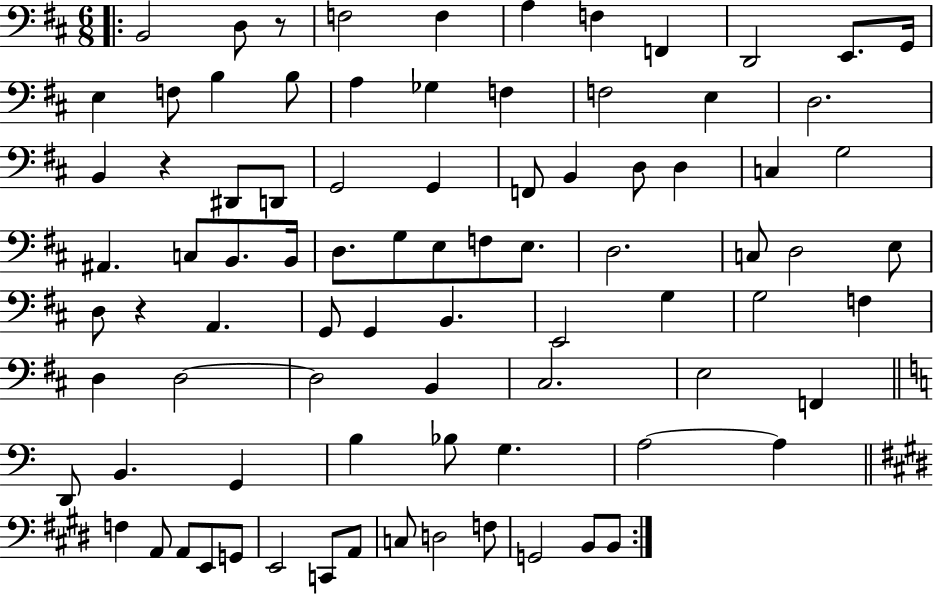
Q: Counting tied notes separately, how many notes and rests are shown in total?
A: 85